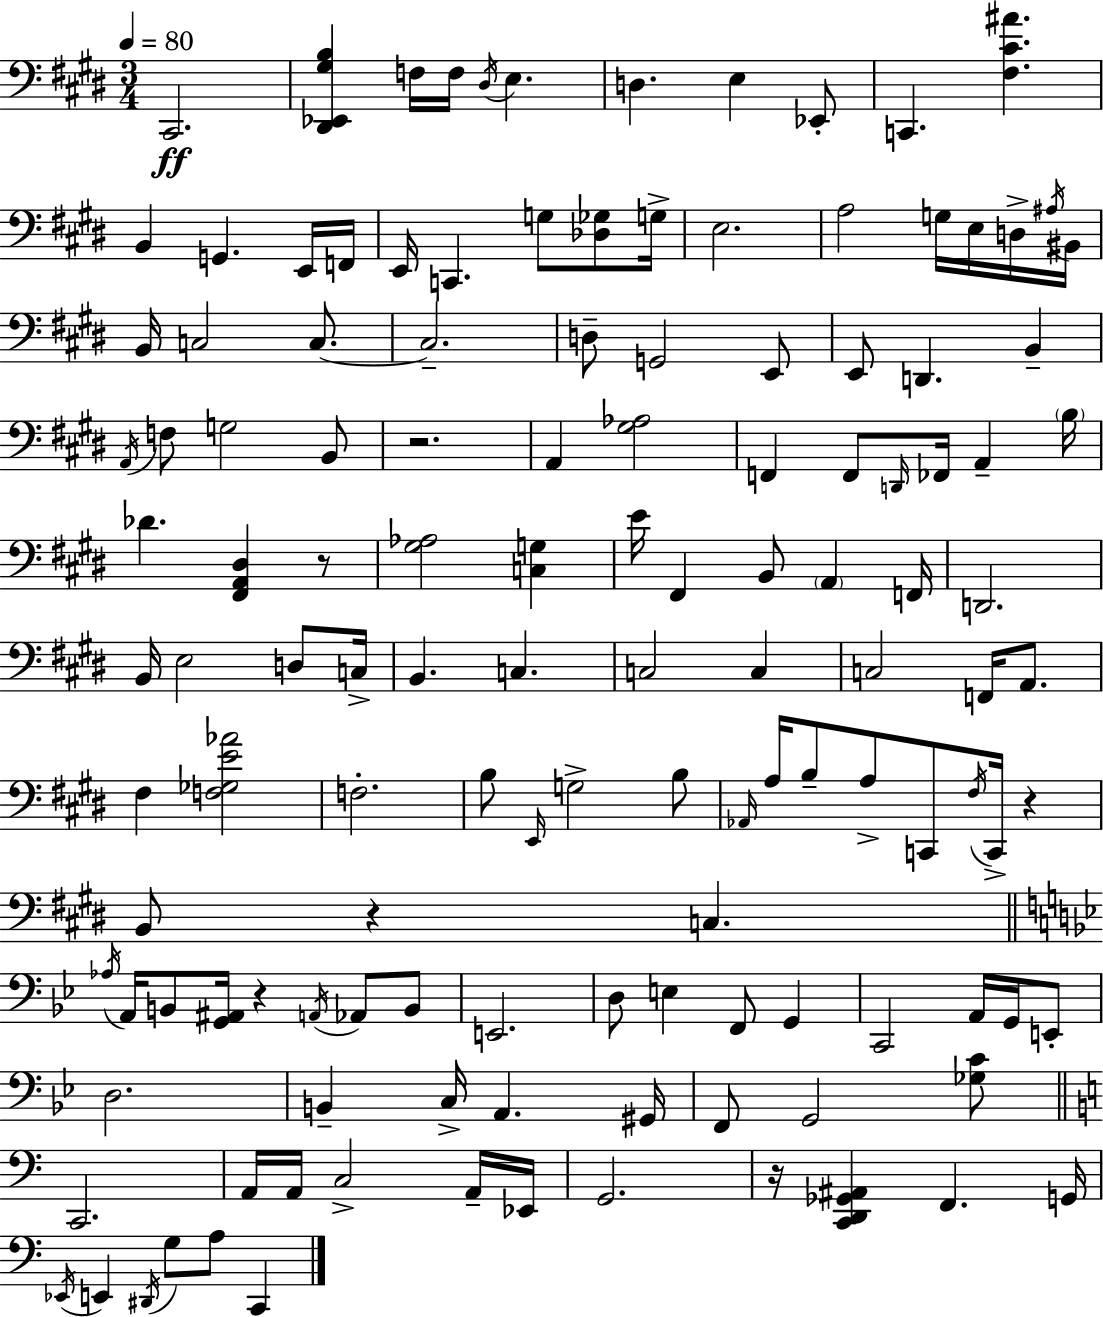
{
  \clef bass
  \numericTimeSignature
  \time 3/4
  \key e \major
  \tempo 4 = 80
  cis,2.\ff | <dis, ees, gis b>4 f16 f16 \acciaccatura { dis16 } e4. | d4. e4 ees,8-. | c,4. <fis cis' ais'>4. | \break b,4 g,4. e,16 f,16 | e,16 c,4. g8 <des ges>8 g16-> | e2. | a2 g16 e16 d16-> \acciaccatura { ais16 } bis,16 | \break b,16 c2 c8.~ | c2.-- | d8-- g,2 e,8 | e,8 d,4. b,4-- | \break \acciaccatura { a,16 } f8 g2 b,8 | r2. | a,4 <gis aes>2 | f,4 f,8 \grace { d,16 } fes,16 a,4-- \parenthesize b16 | \break des'4. <fis, a, dis>4 r8 | <gis aes>2 <c g>4 | e'16 fis,4 b,8 \parenthesize a,4 f,16 | d,2. | \break b,16 e2 d8 c16-> | b,4. c4. | c2 c4 | c2 f,16 a,8. | \break fis4 <f ges e' aes'>2 | f2.-. | b8 \grace { e,16 } g2-> b8 | \grace { aes,16 } a16 b8-- a8-> c,8 \acciaccatura { fis16 } c,16-> r4 | \break b,8 r4 c4. | \bar "||" \break \key g \minor \acciaccatura { aes16 } a,16 b,8 <g, ais,>16 r4 \acciaccatura { a,16 } aes,8 b,8 | e,2. | d8 e4 f,8 g,4 | c,2 a,16 g,16 e,8-. | \break d2. | b,4-- c16-> a,4. gis,16 | f,8 g,2 <ges c'>8 | \bar "||" \break \key a \minor c,2. | a,16 a,16 c2-> a,16-- ees,16 | g,2. | r16 <c, d, ges, ais,>4 f,4. g,16 | \break \acciaccatura { ees,16 } e,4 \acciaccatura { dis,16 } g8 a8 c,4 | \bar "|."
}